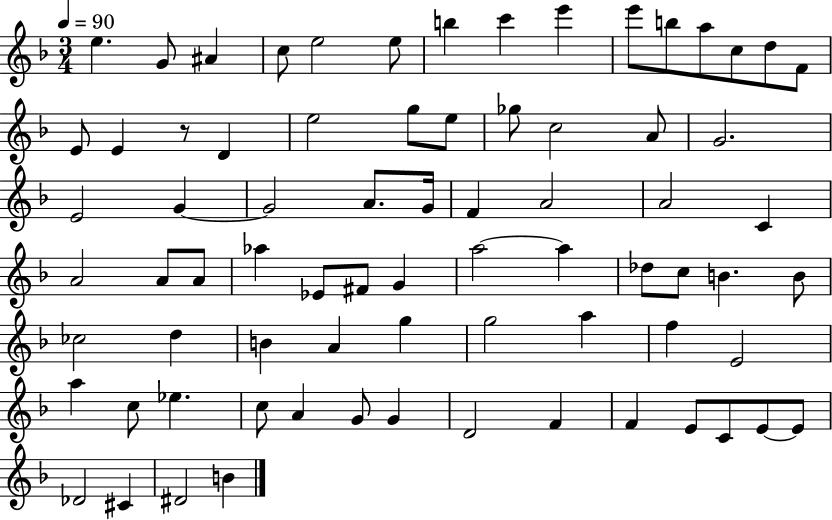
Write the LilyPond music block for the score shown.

{
  \clef treble
  \numericTimeSignature
  \time 3/4
  \key f \major
  \tempo 4 = 90
  e''4. g'8 ais'4 | c''8 e''2 e''8 | b''4 c'''4 e'''4 | e'''8 b''8 a''8 c''8 d''8 f'8 | \break e'8 e'4 r8 d'4 | e''2 g''8 e''8 | ges''8 c''2 a'8 | g'2. | \break e'2 g'4~ | g'2 a'8. g'16 | f'4 a'2 | a'2 c'4 | \break a'2 a'8 a'8 | aes''4 ees'8 fis'8 g'4 | a''2~ a''4 | des''8 c''8 b'4. b'8 | \break ces''2 d''4 | b'4 a'4 g''4 | g''2 a''4 | f''4 e'2 | \break a''4 c''8 ees''4. | c''8 a'4 g'8 g'4 | d'2 f'4 | f'4 e'8 c'8 e'8~ e'8 | \break des'2 cis'4 | dis'2 b'4 | \bar "|."
}